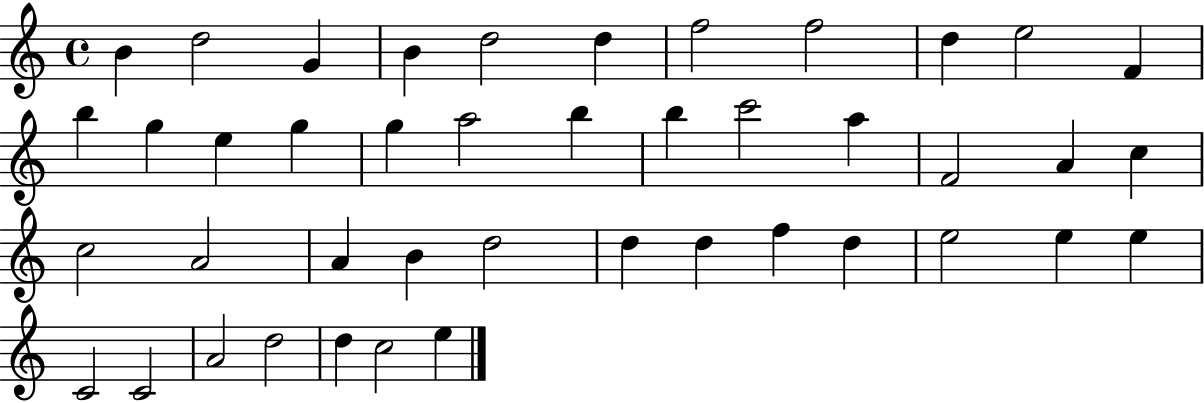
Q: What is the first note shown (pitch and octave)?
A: B4